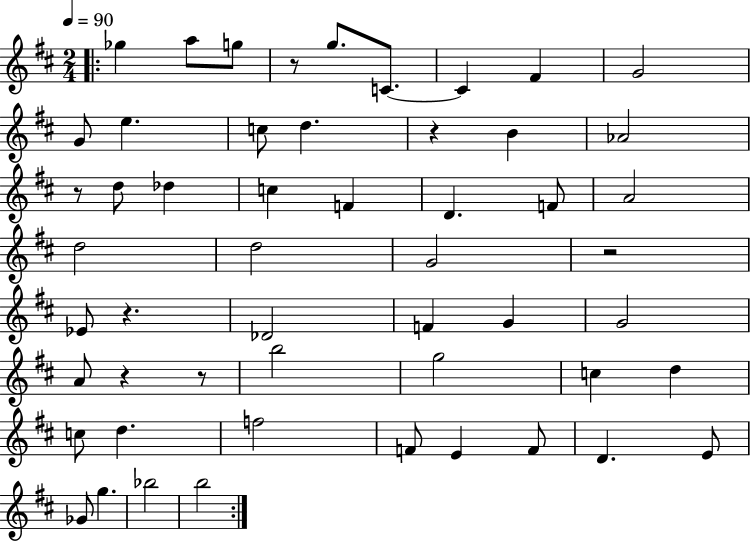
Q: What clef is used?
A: treble